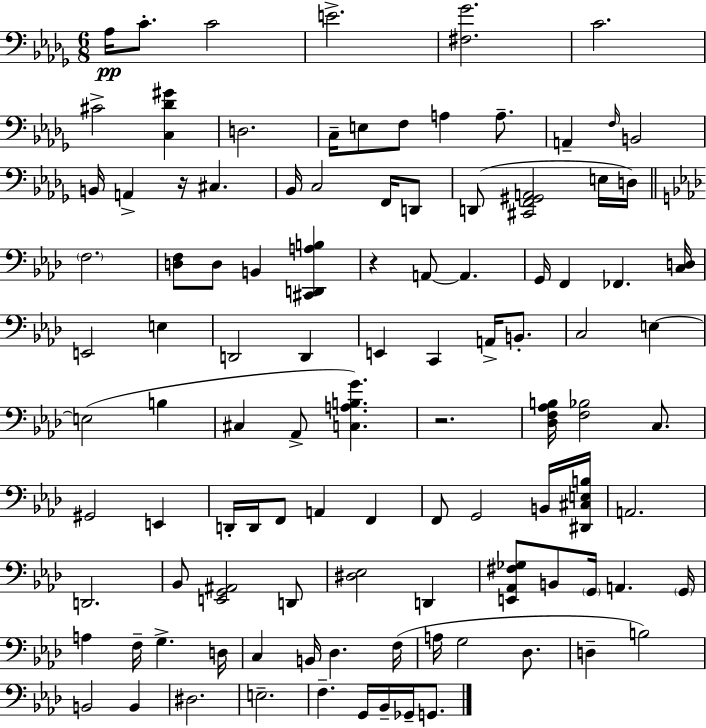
X:1
T:
M:6/8
L:1/8
K:Bbm clef=bass
!pp!A,/2 .C3/2 C4 | !accent!=E6 | [^F,G]6 | C6 |
!accent!^C4 [=C,D^G]2 | =D,6 | !tenuto!C,/2 =E, F, =A,2 !tenuto!=A,3/2 | !tenuto!=A,,2 {F,/2} =B,,4 |
=B,,/2 !accent!=A,,2 z/2 ^C,3 | B,,/2 C,4 F,,/2 =D,, | (=D,, [^C,,F,,^G,,=A,,]4 =E,/2 =D,/2) ||
K:Ab clef=bass
F,6 | [=D,F,] =D, =B,,2 [^C,,=D,,=A,=B,]2 | z2 =A,,- =A,,3 | G,,/2 F,,2 _F,,3 [C,=D,]/2 |
=E,,4 =E,2 | =D,,4 =D,,2 | =E,,2 C,,2 !accent!=A,,/2 .=B,,3/2 | C,4 =E,2- |
(=E,4 =B,2 | ^C,2 !accent!A,, [=C,=A,=B,G]3) | z6 | [D,F,A,=B,]/2 [F,_B,]4 C,3/2 |
^G,,4 =E,,2 | .=D,,/2 =D,,/2 F,, =A,,2 F,,2 | F,, G,,4 =B,,/2 [^D,,^C,=E,=B,]/2 | =A,,6 |
=D,,6 | B,, [=E,,G,,^A,,]4 =D,, | [^D,E,]4 =D,,2 | [=E,,A,,^F,_G,] =B,, =G,,/2 =A,,3 =G,,/2 |
=A,2 !tenuto!F,/2 !accent!G,3 =D,/2 | C,2 =B,,/2 D,3 (F,/2 | =A,/2 G,4 D,3/2 | !tenuto!=D,2 =B,4) |
=B,,4 =B,,2 | ^D,6 | !tenuto!=E,6 | !tenuto!F,3 G,,/2 !tenuto!B,,/2 !tenuto!_G,,/2 =G,,3/2 |]